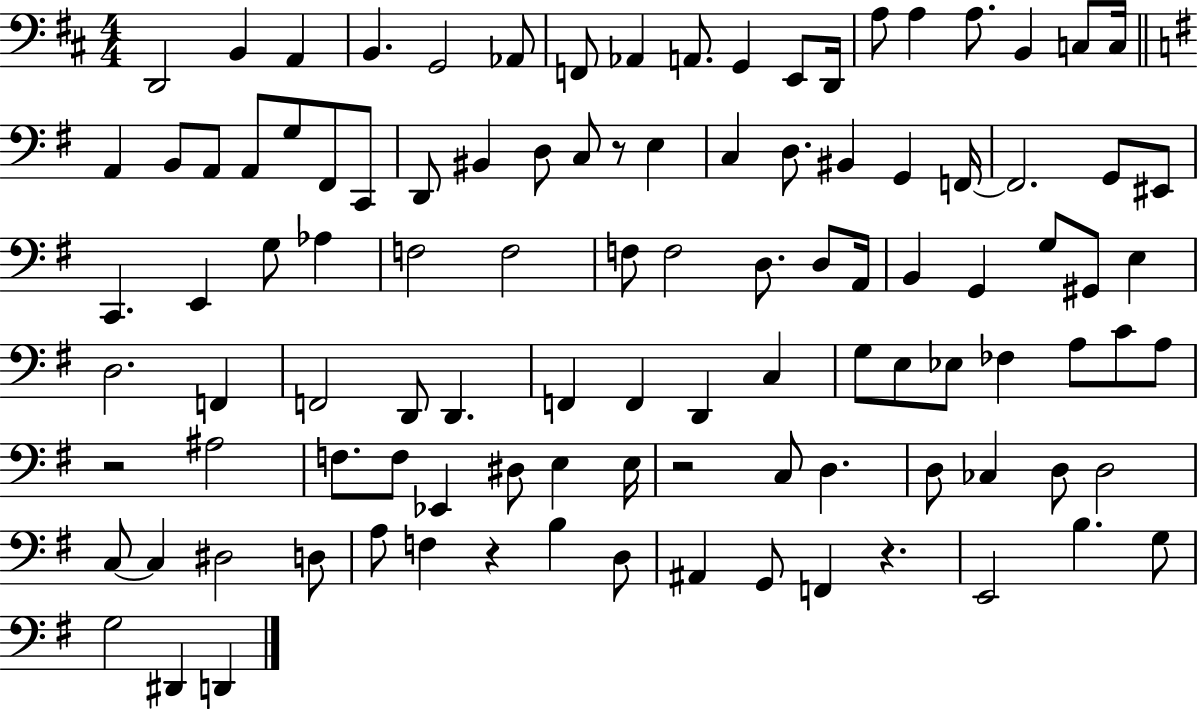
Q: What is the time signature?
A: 4/4